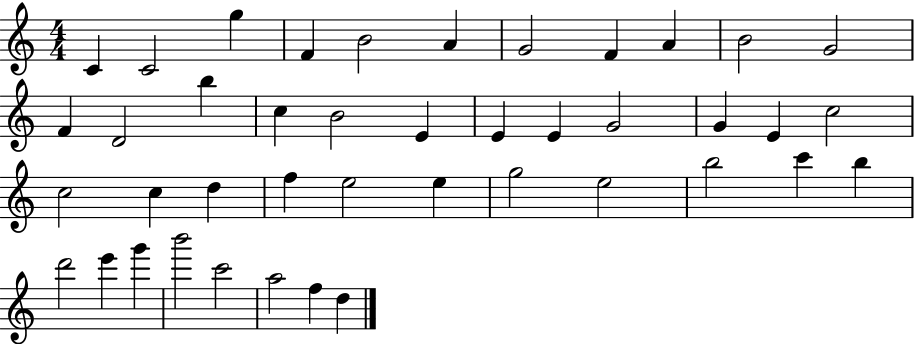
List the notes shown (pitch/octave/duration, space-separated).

C4/q C4/h G5/q F4/q B4/h A4/q G4/h F4/q A4/q B4/h G4/h F4/q D4/h B5/q C5/q B4/h E4/q E4/q E4/q G4/h G4/q E4/q C5/h C5/h C5/q D5/q F5/q E5/h E5/q G5/h E5/h B5/h C6/q B5/q D6/h E6/q G6/q B6/h C6/h A5/h F5/q D5/q